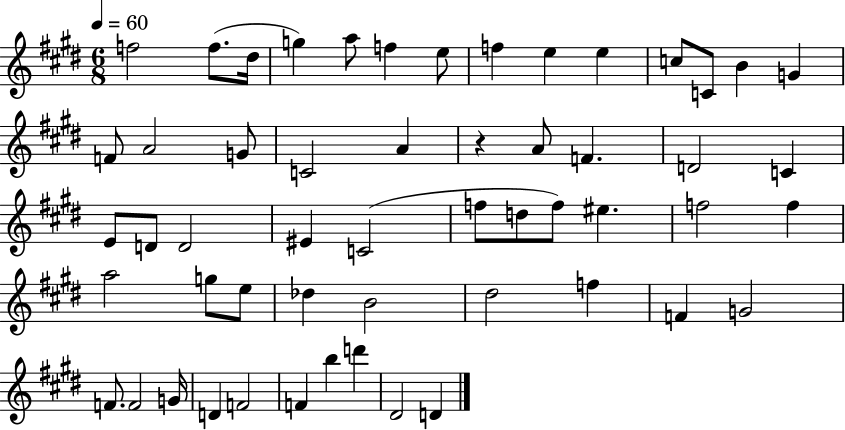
{
  \clef treble
  \numericTimeSignature
  \time 6/8
  \key e \major
  \tempo 4 = 60
  f''2 f''8.( dis''16 | g''4) a''8 f''4 e''8 | f''4 e''4 e''4 | c''8 c'8 b'4 g'4 | \break f'8 a'2 g'8 | c'2 a'4 | r4 a'8 f'4. | d'2 c'4 | \break e'8 d'8 d'2 | eis'4 c'2( | f''8 d''8 f''8) eis''4. | f''2 f''4 | \break a''2 g''8 e''8 | des''4 b'2 | dis''2 f''4 | f'4 g'2 | \break f'8. f'2 g'16 | d'4 f'2 | f'4 b''4 d'''4 | dis'2 d'4 | \break \bar "|."
}